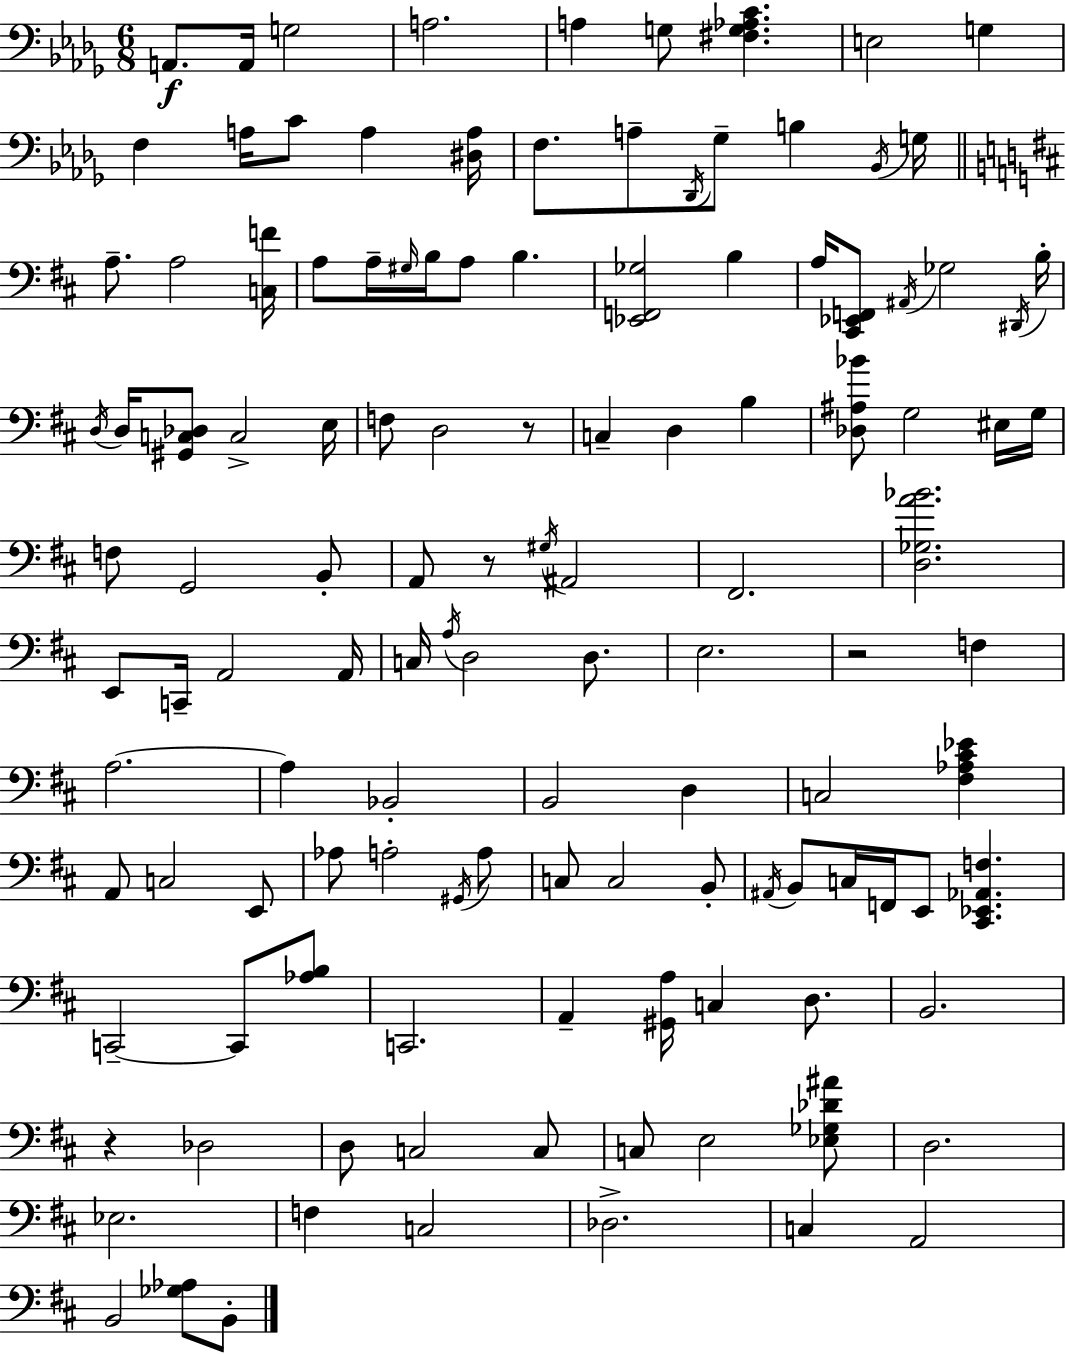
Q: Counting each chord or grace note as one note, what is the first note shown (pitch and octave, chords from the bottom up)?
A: A2